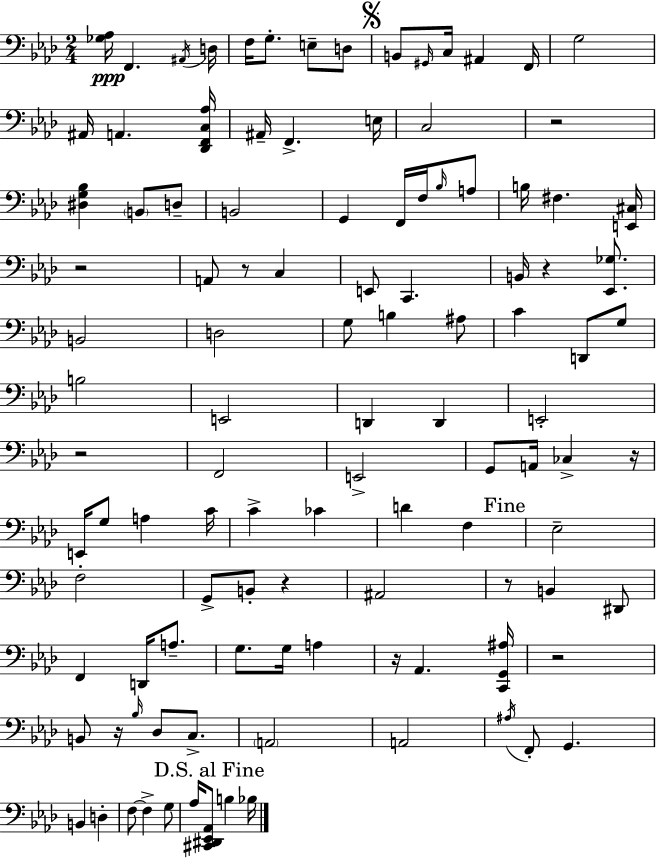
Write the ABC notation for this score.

X:1
T:
M:2/4
L:1/8
K:Fm clef=bass
!ppp![_G,A,]/2 F,,3 {/^A,,/2} =D,/2 | F,/2 .G,3/2 !tenuto!=E, =D, !segno!| =B,, {^G,,/2} C,/2 ^A,,2 F,,/2 | G,4 |
^A,,/2 =A,,3 [D,,F,,C,_A,]/2 | !tenuto!^A,,/2 !accent!F,,3 =E,/2 | C,4 | z4 |
[^D,G,B,]2 =B,, !tenuto!=D, | =B,,4 | G,,2 F,,/2 F,/2 {B,/2} =A, | =B,/2 ^F,3 [=E,,^C,]/2 |
z4 | =A,, z C,2 | =E,, C,,3 | =B,,/2 z2 [E,,_G,]3/2 |
=B,,4 | =D,4 | G, =B,2 ^A, | C2 =D,, G, |
=B,4 | =E,,4 | =D,,2 =D,,2 | .=E,,4 |
z4 | F,,4 | !accent!=E,,4 | G,, =A,,/2 !accent!_C,2 z/2 |
=E,,/2 G, =A,2 C/2 | !accent!C2 _C2 | =D2 F,2 "^Fine"| !tenuto!E,4 |
.F,4 | !accent!G,, .=B,, z2 | ^A,,4 | z =B,,2 ^D,, |
F,,2 =D,,/2 !tenuto!=A,3/2 | G,3/2 G,/2 =A,2 | z/2 A,,3 [C,,G,,^A,]/2 | z4 |
=B,, z/2 {_B,/2} D, !accent!C,3/2 | =A,,4 | =A,,4 | {/^A,/2} .F,, G,,3 |
=B,,2 .=D,2 | F,- !accent!F,2 G, | A,/2 [^C,,^D,,E,,A,,] =B,2 _B,/2 "^D.S. al Fine"|]